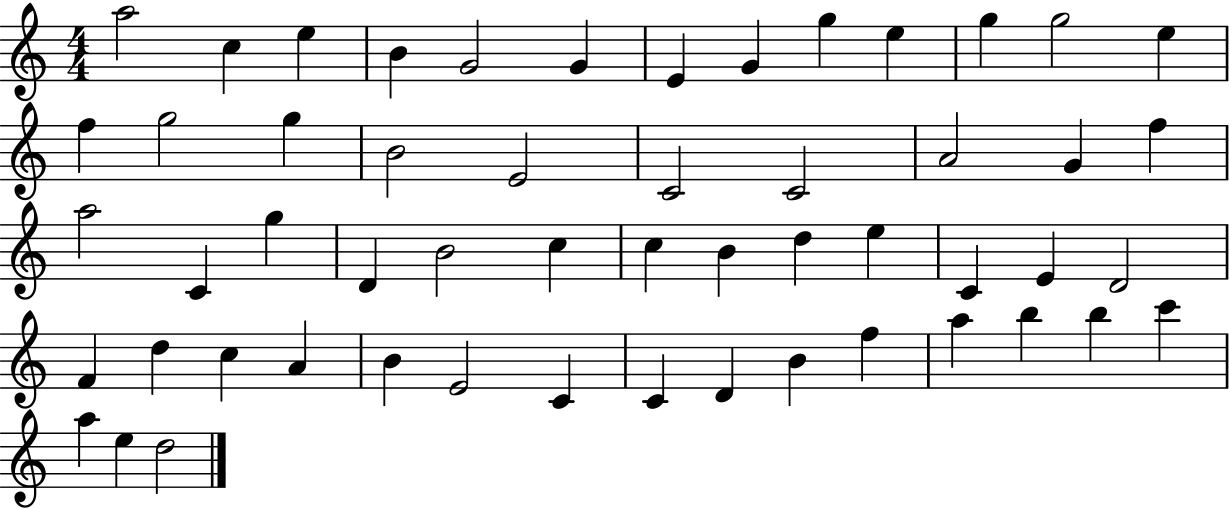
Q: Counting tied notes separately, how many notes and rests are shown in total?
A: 54